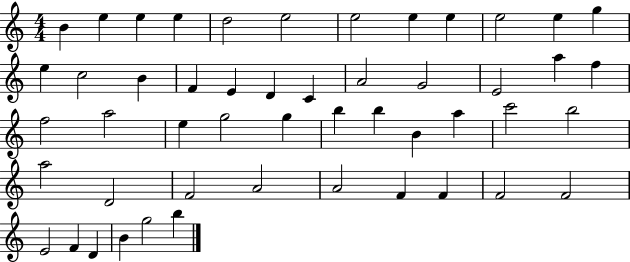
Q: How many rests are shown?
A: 0